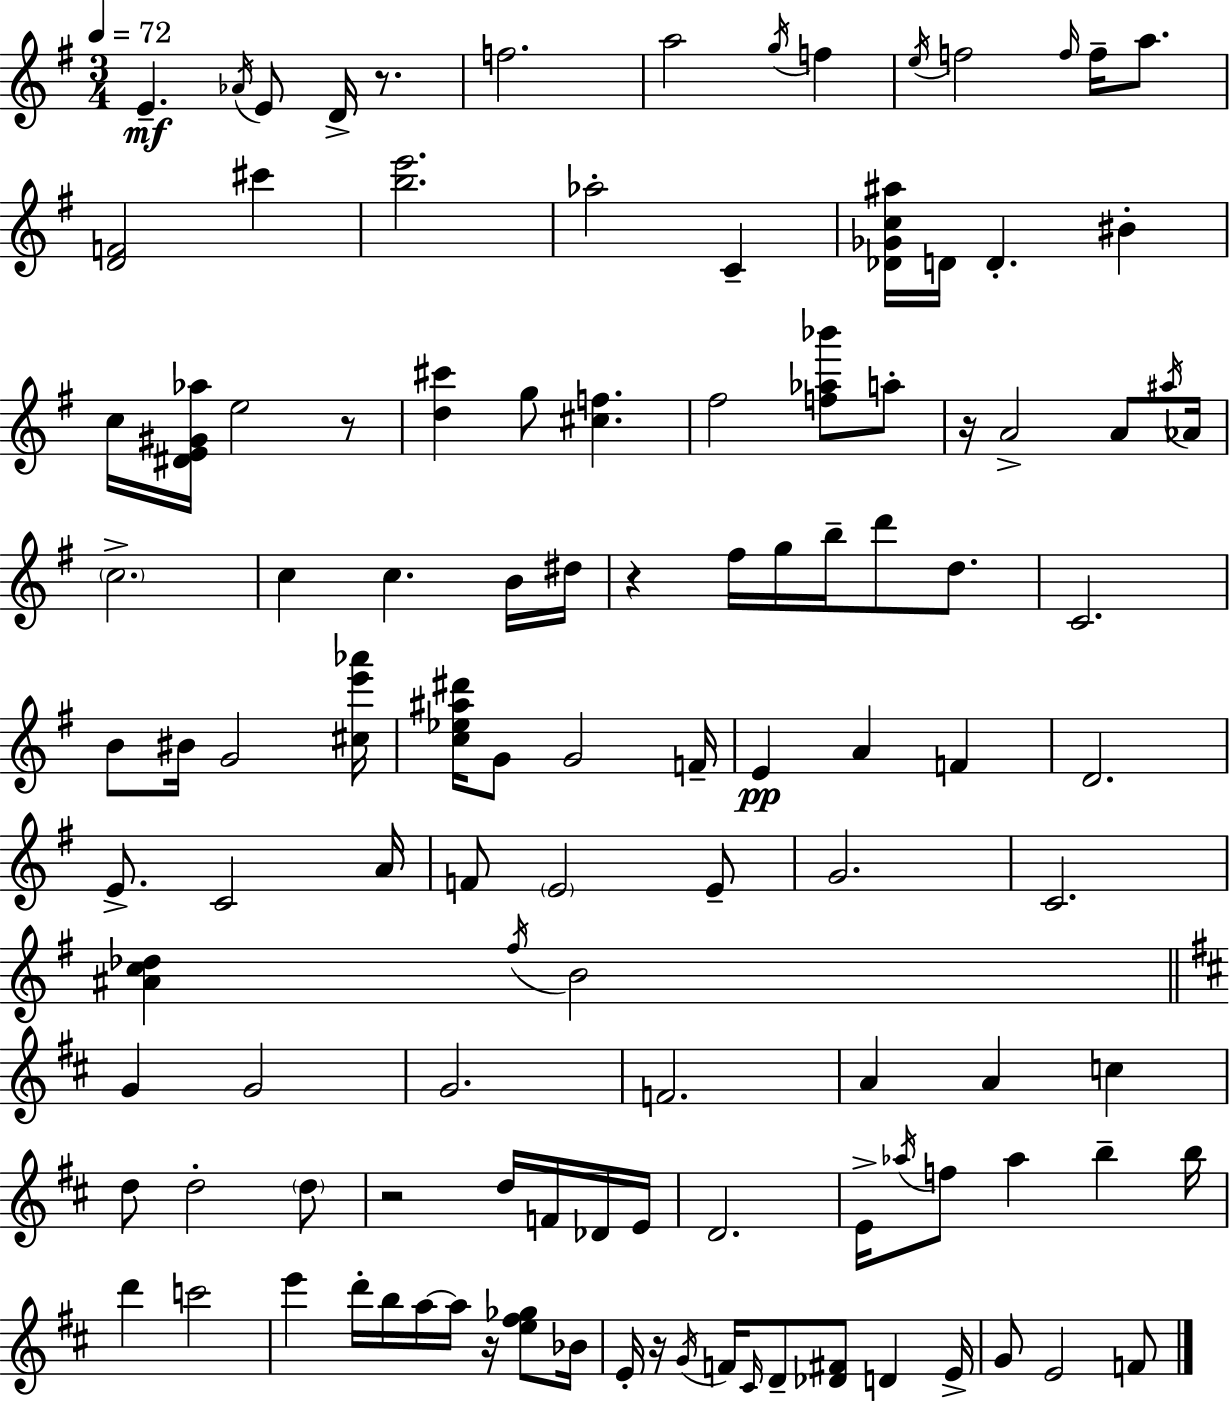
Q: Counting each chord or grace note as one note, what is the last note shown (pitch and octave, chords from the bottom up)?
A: F4